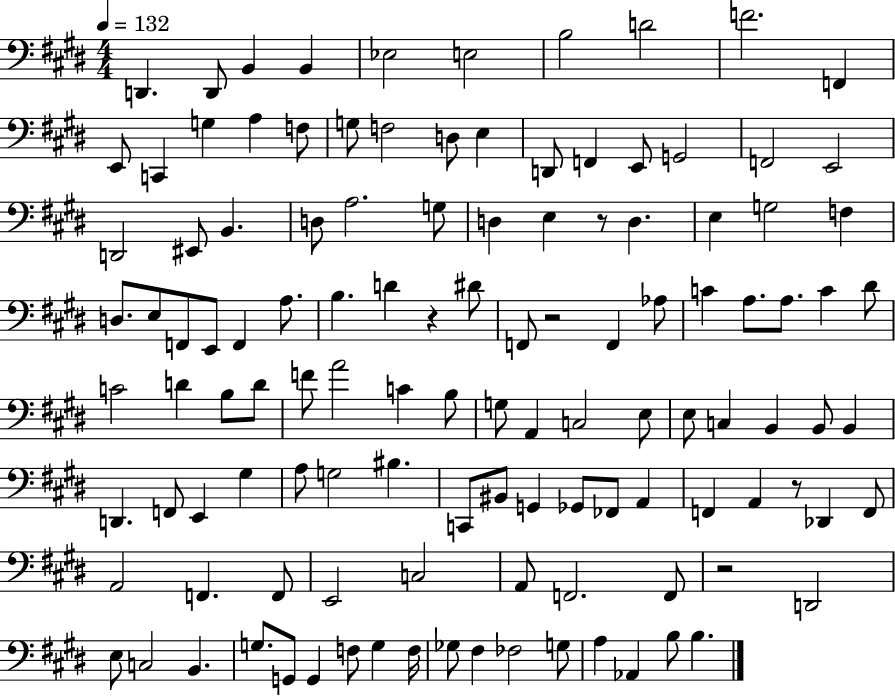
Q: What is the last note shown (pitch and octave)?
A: B3